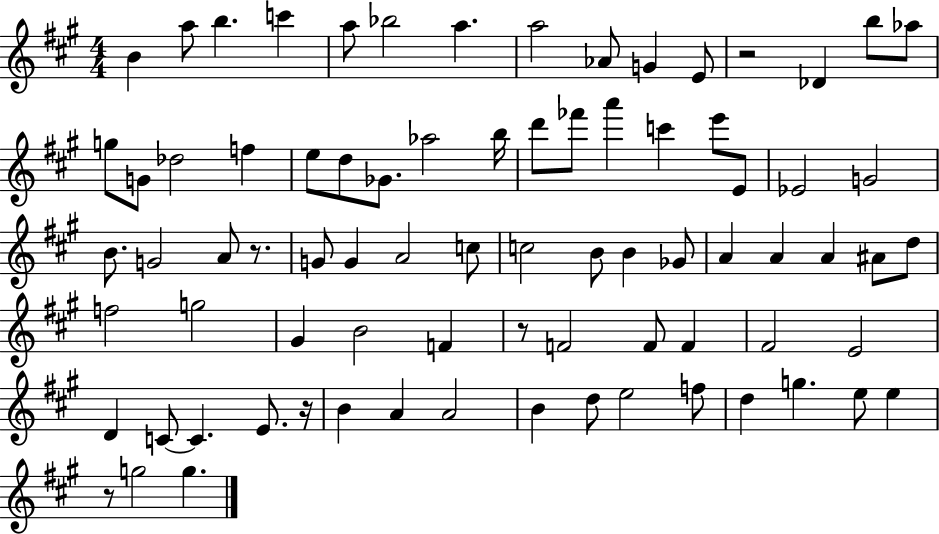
X:1
T:
M:4/4
L:1/8
K:A
B2 a b3 =c'2 | a _b4 a3 | a4 _A =G2 E | z4 _D2 b _a |
=g =G _d4 =f2 | e d _G3/2 _a4 b/2 | d' _f' a'2 =c'2 e' E | _E4 =G4 |
B3/2 =G4 A z3/2 | =G =G2 A4 =c | =c4 B B2 _G | A2 A2 A2 ^A d |
=f4 =g4 | G2 B4 =F2 | z =F4 =F =F2 | F4 E4 |
D2 =C- =C3 E3/2 z/2 | B2 A2 A4 | B2 d e4 =f | d2 =g3 e e2 |
z =g4 =g3 |]